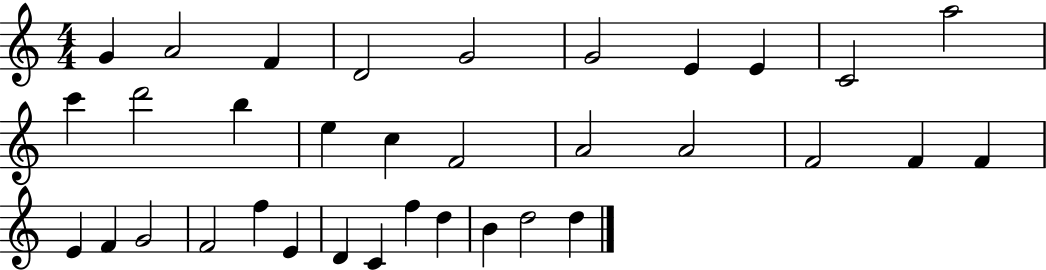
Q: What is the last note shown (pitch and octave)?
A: D5